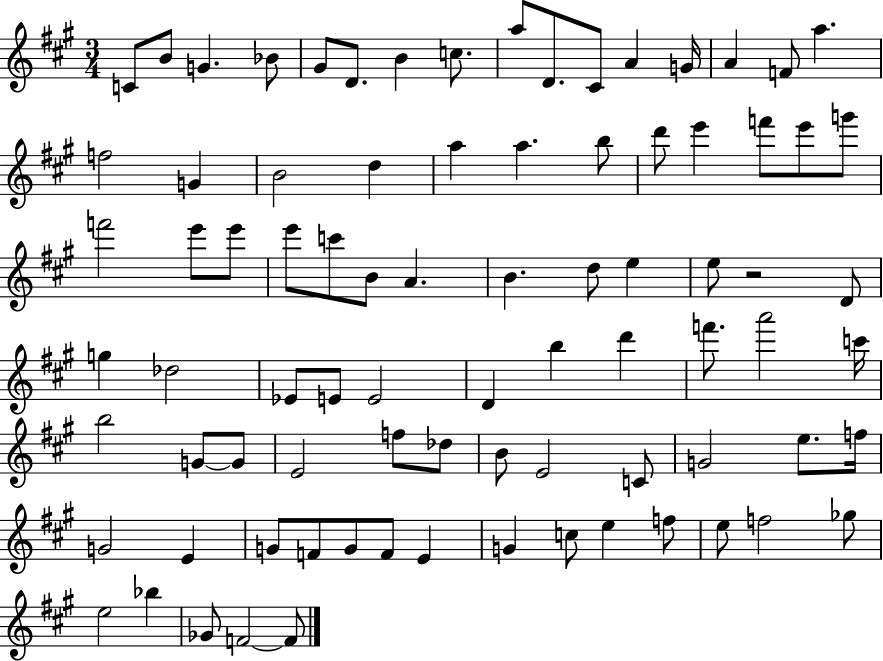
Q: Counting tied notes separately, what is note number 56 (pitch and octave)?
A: F5